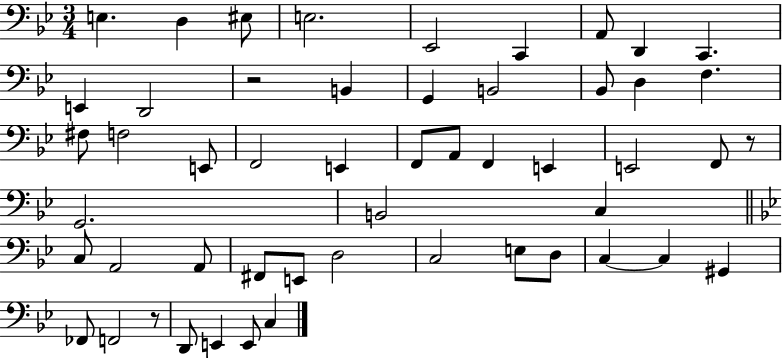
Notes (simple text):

E3/q. D3/q E#3/e E3/h. Eb2/h C2/q A2/e D2/q C2/q. E2/q D2/h R/h B2/q G2/q B2/h Bb2/e D3/q F3/q. F#3/e F3/h E2/e F2/h E2/q F2/e A2/e F2/q E2/q E2/h F2/e R/e G2/h. B2/h C3/q C3/e A2/h A2/e F#2/e E2/e D3/h C3/h E3/e D3/e C3/q C3/q G#2/q Fb2/e F2/h R/e D2/e E2/q E2/e C3/q